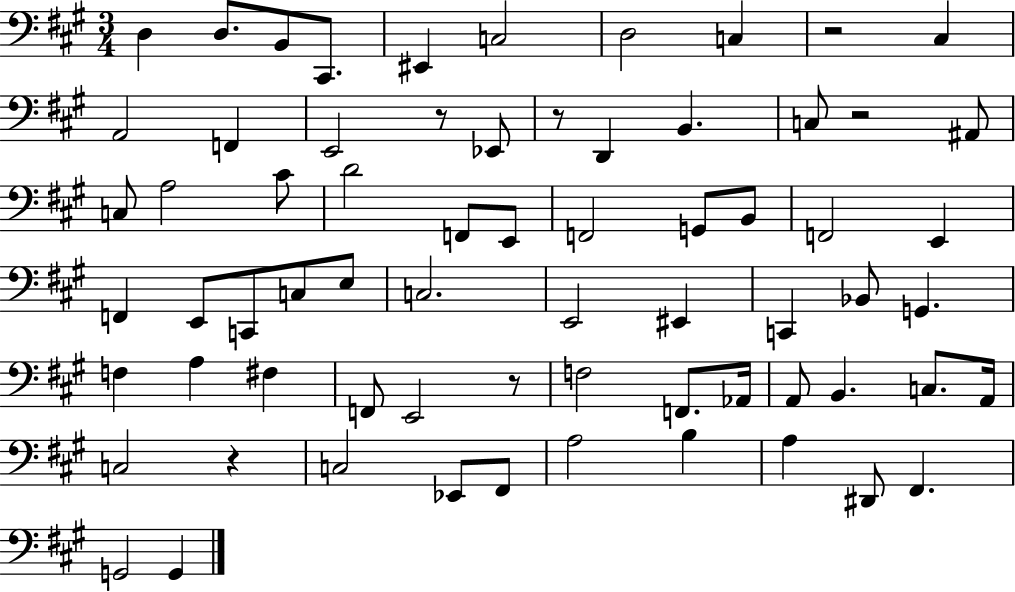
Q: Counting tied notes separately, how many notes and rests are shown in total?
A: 68